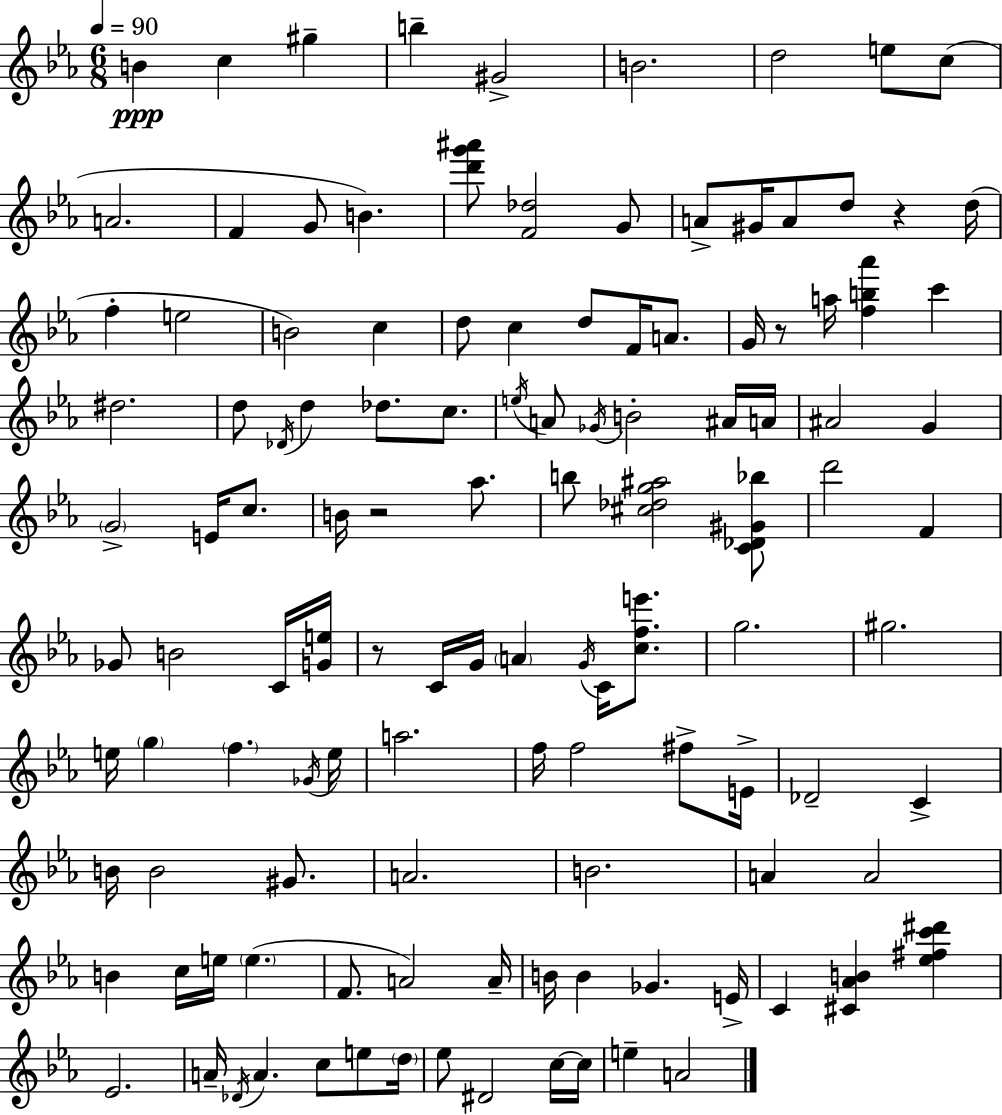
B4/q C5/q G#5/q B5/q G#4/h B4/h. D5/h E5/e C5/e A4/h. F4/q G4/e B4/q. [D6,G6,A#6]/e [F4,Db5]/h G4/e A4/e G#4/s A4/e D5/e R/q D5/s F5/q E5/h B4/h C5/q D5/e C5/q D5/e F4/s A4/e. G4/s R/e A5/s [F5,B5,Ab6]/q C6/q D#5/h. D5/e {Db4/s} D5/q Db5/e. C5/e. {E5/s} A4/e {Gb4/s} B4/h A#4/s A4/s A#4/h G4/q G4/h E4/s C5/e. B4/s R/h Ab5/e. B5/e [C#5,Db5,G5,A#5]/h [C4,Db4,G#4,Bb5]/e D6/h F4/q Gb4/e B4/h C4/s [G4,E5]/s R/e C4/s G4/s A4/q {G4/s} C4/s [C5,F5,E6]/e. G5/h. G#5/h. E5/s G5/q F5/q. {Gb4/s} E5/s A5/h. F5/s F5/h F#5/e E4/s Db4/h C4/q B4/s B4/h G#4/e. A4/h. B4/h. A4/q A4/h B4/q C5/s E5/s E5/q. F4/e. A4/h A4/s B4/s B4/q Gb4/q. E4/s C4/q [C#4,Ab4,B4]/q [Eb5,F#5,C6,D#6]/q Eb4/h. A4/s {Db4/s} A4/q. C5/e E5/e D5/s Eb5/e D#4/h C5/s C5/s E5/q A4/h